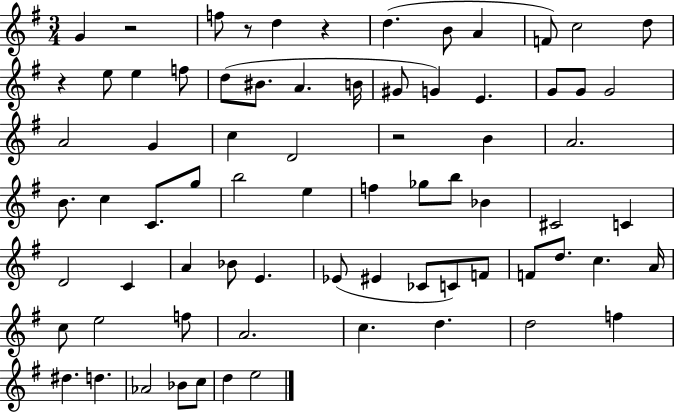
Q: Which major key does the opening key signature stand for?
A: G major